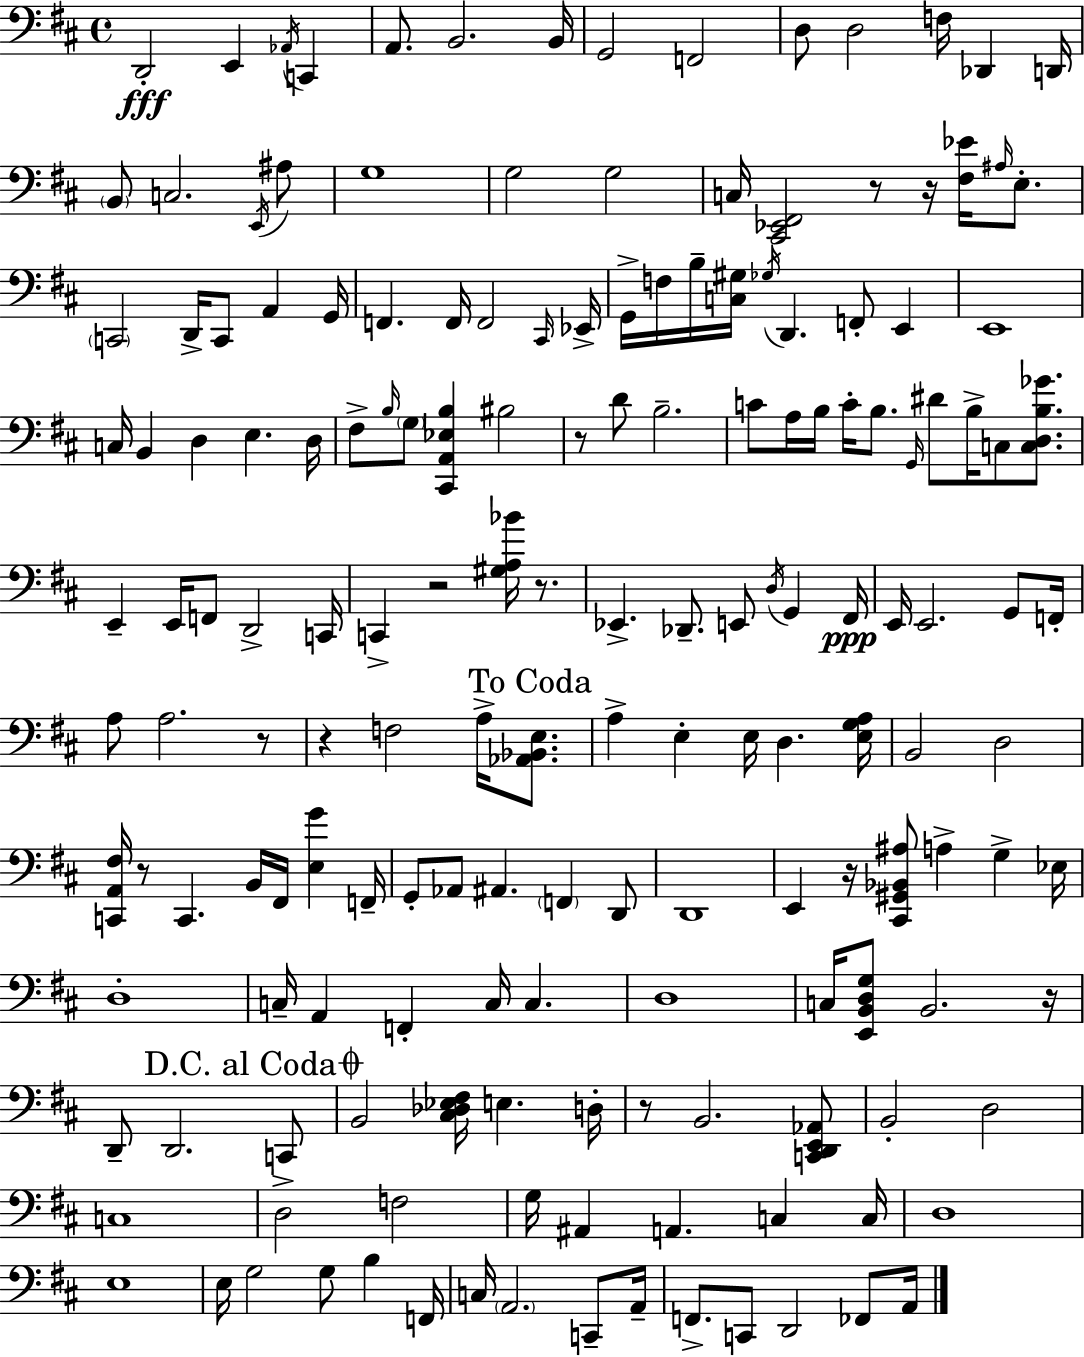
D2/h E2/q {Ab2/s} C2/q A2/e. B2/h. B2/s G2/h F2/h D3/e D3/h F3/s Db2/q D2/s B2/e C3/h. {E2/s} A#3/e G3/w G3/h G3/h C3/s [C#2,Eb2,F#2]/h R/e R/s [F#3,Eb4]/s {A#3/s} E3/e. C2/h D2/s C2/e A2/q G2/s F2/q. F2/s F2/h {C#2/s} Eb2/s G2/s F3/s B3/s [C3,G#3]/s {Gb3/s} D2/q. F2/e E2/q E2/w C3/s B2/q D3/q E3/q. D3/s F#3/e {B3/s} G3/e [C#2,A2,Eb3,B3]/q B#3/h R/e D4/e B3/h. C4/e A3/s B3/s C4/s B3/e. {G2/s} D#4/e B3/s C3/e [C3,D3,B3,Gb4]/e. E2/q E2/s F2/e D2/h C2/s C2/q R/h [G#3,A3,Bb4]/s R/e. Eb2/q. Db2/e. E2/e {D3/s} G2/q F#2/s E2/s E2/h. G2/e F2/s A3/e A3/h. R/e R/q F3/h A3/s [Ab2,Bb2,E3]/e. A3/q E3/q E3/s D3/q. [E3,G3,A3]/s B2/h D3/h [C2,A2,F#3]/s R/e C2/q. B2/s F#2/s [E3,G4]/q F2/s G2/e Ab2/e A#2/q. F2/q D2/e D2/w E2/q R/s [C#2,G#2,Bb2,A#3]/e A3/q G3/q Eb3/s D3/w C3/s A2/q F2/q C3/s C3/q. D3/w C3/s [E2,B2,D3,G3]/e B2/h. R/s D2/e D2/h. C2/e B2/h [C#3,Db3,Eb3,F#3]/s E3/q. D3/s R/e B2/h. [C2,D2,E2,Ab2]/e B2/h D3/h C3/w D3/h F3/h G3/s A#2/q A2/q. C3/q C3/s D3/w E3/w E3/s G3/h G3/e B3/q F2/s C3/s A2/h. C2/e A2/s F2/e. C2/e D2/h Fb2/e A2/s